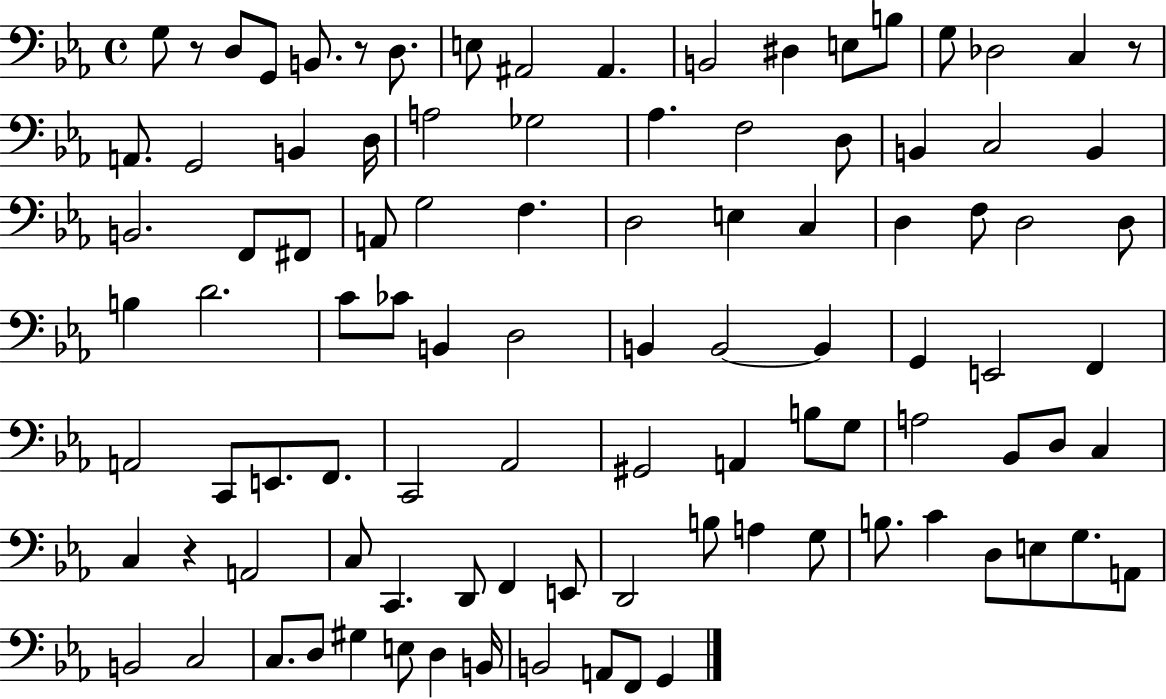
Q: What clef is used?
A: bass